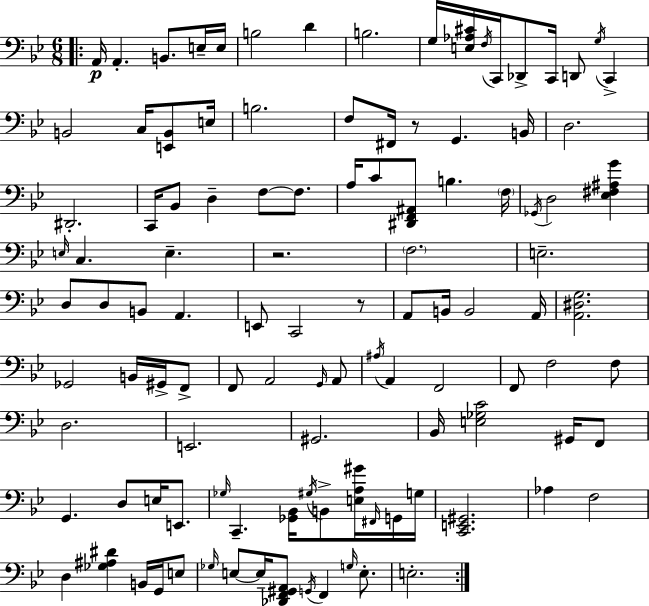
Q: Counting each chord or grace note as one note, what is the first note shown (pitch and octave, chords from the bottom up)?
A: A2